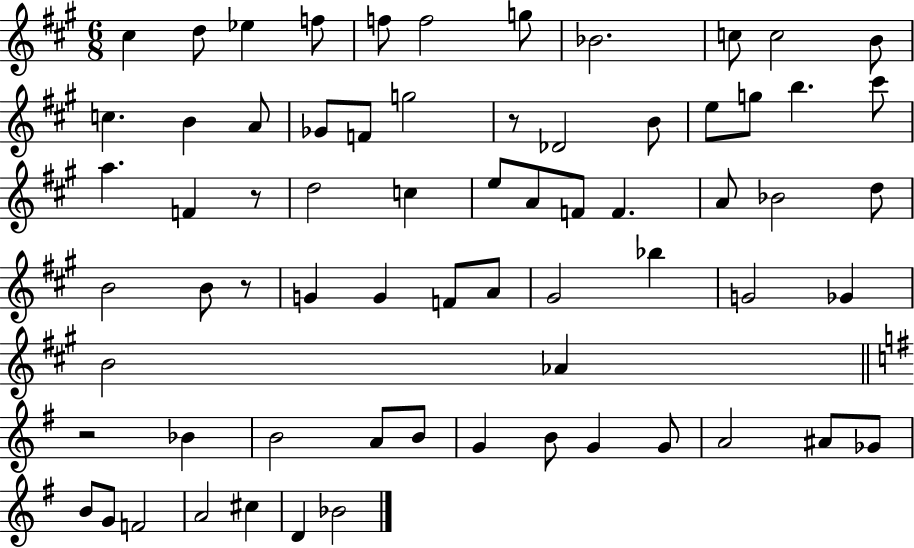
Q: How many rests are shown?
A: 4